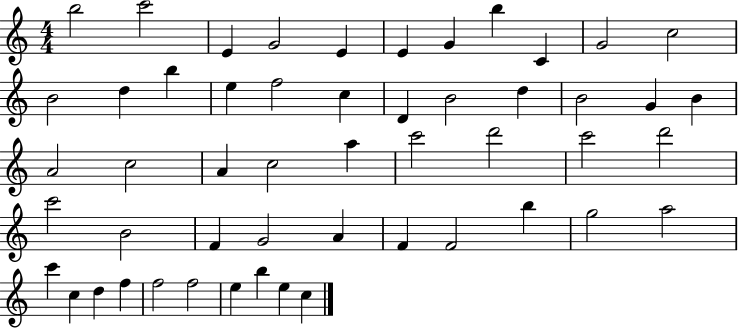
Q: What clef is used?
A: treble